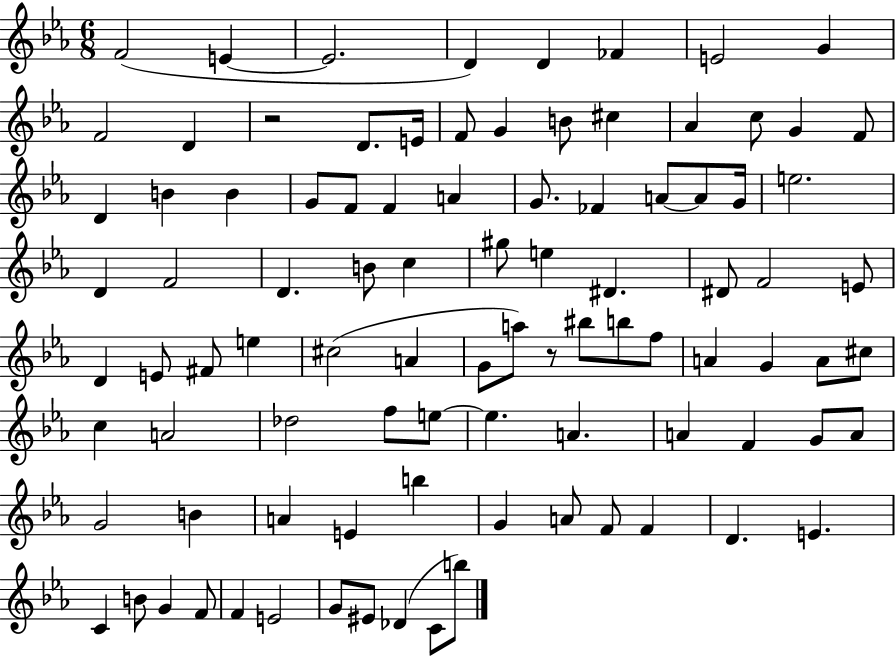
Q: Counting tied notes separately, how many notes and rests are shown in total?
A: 94